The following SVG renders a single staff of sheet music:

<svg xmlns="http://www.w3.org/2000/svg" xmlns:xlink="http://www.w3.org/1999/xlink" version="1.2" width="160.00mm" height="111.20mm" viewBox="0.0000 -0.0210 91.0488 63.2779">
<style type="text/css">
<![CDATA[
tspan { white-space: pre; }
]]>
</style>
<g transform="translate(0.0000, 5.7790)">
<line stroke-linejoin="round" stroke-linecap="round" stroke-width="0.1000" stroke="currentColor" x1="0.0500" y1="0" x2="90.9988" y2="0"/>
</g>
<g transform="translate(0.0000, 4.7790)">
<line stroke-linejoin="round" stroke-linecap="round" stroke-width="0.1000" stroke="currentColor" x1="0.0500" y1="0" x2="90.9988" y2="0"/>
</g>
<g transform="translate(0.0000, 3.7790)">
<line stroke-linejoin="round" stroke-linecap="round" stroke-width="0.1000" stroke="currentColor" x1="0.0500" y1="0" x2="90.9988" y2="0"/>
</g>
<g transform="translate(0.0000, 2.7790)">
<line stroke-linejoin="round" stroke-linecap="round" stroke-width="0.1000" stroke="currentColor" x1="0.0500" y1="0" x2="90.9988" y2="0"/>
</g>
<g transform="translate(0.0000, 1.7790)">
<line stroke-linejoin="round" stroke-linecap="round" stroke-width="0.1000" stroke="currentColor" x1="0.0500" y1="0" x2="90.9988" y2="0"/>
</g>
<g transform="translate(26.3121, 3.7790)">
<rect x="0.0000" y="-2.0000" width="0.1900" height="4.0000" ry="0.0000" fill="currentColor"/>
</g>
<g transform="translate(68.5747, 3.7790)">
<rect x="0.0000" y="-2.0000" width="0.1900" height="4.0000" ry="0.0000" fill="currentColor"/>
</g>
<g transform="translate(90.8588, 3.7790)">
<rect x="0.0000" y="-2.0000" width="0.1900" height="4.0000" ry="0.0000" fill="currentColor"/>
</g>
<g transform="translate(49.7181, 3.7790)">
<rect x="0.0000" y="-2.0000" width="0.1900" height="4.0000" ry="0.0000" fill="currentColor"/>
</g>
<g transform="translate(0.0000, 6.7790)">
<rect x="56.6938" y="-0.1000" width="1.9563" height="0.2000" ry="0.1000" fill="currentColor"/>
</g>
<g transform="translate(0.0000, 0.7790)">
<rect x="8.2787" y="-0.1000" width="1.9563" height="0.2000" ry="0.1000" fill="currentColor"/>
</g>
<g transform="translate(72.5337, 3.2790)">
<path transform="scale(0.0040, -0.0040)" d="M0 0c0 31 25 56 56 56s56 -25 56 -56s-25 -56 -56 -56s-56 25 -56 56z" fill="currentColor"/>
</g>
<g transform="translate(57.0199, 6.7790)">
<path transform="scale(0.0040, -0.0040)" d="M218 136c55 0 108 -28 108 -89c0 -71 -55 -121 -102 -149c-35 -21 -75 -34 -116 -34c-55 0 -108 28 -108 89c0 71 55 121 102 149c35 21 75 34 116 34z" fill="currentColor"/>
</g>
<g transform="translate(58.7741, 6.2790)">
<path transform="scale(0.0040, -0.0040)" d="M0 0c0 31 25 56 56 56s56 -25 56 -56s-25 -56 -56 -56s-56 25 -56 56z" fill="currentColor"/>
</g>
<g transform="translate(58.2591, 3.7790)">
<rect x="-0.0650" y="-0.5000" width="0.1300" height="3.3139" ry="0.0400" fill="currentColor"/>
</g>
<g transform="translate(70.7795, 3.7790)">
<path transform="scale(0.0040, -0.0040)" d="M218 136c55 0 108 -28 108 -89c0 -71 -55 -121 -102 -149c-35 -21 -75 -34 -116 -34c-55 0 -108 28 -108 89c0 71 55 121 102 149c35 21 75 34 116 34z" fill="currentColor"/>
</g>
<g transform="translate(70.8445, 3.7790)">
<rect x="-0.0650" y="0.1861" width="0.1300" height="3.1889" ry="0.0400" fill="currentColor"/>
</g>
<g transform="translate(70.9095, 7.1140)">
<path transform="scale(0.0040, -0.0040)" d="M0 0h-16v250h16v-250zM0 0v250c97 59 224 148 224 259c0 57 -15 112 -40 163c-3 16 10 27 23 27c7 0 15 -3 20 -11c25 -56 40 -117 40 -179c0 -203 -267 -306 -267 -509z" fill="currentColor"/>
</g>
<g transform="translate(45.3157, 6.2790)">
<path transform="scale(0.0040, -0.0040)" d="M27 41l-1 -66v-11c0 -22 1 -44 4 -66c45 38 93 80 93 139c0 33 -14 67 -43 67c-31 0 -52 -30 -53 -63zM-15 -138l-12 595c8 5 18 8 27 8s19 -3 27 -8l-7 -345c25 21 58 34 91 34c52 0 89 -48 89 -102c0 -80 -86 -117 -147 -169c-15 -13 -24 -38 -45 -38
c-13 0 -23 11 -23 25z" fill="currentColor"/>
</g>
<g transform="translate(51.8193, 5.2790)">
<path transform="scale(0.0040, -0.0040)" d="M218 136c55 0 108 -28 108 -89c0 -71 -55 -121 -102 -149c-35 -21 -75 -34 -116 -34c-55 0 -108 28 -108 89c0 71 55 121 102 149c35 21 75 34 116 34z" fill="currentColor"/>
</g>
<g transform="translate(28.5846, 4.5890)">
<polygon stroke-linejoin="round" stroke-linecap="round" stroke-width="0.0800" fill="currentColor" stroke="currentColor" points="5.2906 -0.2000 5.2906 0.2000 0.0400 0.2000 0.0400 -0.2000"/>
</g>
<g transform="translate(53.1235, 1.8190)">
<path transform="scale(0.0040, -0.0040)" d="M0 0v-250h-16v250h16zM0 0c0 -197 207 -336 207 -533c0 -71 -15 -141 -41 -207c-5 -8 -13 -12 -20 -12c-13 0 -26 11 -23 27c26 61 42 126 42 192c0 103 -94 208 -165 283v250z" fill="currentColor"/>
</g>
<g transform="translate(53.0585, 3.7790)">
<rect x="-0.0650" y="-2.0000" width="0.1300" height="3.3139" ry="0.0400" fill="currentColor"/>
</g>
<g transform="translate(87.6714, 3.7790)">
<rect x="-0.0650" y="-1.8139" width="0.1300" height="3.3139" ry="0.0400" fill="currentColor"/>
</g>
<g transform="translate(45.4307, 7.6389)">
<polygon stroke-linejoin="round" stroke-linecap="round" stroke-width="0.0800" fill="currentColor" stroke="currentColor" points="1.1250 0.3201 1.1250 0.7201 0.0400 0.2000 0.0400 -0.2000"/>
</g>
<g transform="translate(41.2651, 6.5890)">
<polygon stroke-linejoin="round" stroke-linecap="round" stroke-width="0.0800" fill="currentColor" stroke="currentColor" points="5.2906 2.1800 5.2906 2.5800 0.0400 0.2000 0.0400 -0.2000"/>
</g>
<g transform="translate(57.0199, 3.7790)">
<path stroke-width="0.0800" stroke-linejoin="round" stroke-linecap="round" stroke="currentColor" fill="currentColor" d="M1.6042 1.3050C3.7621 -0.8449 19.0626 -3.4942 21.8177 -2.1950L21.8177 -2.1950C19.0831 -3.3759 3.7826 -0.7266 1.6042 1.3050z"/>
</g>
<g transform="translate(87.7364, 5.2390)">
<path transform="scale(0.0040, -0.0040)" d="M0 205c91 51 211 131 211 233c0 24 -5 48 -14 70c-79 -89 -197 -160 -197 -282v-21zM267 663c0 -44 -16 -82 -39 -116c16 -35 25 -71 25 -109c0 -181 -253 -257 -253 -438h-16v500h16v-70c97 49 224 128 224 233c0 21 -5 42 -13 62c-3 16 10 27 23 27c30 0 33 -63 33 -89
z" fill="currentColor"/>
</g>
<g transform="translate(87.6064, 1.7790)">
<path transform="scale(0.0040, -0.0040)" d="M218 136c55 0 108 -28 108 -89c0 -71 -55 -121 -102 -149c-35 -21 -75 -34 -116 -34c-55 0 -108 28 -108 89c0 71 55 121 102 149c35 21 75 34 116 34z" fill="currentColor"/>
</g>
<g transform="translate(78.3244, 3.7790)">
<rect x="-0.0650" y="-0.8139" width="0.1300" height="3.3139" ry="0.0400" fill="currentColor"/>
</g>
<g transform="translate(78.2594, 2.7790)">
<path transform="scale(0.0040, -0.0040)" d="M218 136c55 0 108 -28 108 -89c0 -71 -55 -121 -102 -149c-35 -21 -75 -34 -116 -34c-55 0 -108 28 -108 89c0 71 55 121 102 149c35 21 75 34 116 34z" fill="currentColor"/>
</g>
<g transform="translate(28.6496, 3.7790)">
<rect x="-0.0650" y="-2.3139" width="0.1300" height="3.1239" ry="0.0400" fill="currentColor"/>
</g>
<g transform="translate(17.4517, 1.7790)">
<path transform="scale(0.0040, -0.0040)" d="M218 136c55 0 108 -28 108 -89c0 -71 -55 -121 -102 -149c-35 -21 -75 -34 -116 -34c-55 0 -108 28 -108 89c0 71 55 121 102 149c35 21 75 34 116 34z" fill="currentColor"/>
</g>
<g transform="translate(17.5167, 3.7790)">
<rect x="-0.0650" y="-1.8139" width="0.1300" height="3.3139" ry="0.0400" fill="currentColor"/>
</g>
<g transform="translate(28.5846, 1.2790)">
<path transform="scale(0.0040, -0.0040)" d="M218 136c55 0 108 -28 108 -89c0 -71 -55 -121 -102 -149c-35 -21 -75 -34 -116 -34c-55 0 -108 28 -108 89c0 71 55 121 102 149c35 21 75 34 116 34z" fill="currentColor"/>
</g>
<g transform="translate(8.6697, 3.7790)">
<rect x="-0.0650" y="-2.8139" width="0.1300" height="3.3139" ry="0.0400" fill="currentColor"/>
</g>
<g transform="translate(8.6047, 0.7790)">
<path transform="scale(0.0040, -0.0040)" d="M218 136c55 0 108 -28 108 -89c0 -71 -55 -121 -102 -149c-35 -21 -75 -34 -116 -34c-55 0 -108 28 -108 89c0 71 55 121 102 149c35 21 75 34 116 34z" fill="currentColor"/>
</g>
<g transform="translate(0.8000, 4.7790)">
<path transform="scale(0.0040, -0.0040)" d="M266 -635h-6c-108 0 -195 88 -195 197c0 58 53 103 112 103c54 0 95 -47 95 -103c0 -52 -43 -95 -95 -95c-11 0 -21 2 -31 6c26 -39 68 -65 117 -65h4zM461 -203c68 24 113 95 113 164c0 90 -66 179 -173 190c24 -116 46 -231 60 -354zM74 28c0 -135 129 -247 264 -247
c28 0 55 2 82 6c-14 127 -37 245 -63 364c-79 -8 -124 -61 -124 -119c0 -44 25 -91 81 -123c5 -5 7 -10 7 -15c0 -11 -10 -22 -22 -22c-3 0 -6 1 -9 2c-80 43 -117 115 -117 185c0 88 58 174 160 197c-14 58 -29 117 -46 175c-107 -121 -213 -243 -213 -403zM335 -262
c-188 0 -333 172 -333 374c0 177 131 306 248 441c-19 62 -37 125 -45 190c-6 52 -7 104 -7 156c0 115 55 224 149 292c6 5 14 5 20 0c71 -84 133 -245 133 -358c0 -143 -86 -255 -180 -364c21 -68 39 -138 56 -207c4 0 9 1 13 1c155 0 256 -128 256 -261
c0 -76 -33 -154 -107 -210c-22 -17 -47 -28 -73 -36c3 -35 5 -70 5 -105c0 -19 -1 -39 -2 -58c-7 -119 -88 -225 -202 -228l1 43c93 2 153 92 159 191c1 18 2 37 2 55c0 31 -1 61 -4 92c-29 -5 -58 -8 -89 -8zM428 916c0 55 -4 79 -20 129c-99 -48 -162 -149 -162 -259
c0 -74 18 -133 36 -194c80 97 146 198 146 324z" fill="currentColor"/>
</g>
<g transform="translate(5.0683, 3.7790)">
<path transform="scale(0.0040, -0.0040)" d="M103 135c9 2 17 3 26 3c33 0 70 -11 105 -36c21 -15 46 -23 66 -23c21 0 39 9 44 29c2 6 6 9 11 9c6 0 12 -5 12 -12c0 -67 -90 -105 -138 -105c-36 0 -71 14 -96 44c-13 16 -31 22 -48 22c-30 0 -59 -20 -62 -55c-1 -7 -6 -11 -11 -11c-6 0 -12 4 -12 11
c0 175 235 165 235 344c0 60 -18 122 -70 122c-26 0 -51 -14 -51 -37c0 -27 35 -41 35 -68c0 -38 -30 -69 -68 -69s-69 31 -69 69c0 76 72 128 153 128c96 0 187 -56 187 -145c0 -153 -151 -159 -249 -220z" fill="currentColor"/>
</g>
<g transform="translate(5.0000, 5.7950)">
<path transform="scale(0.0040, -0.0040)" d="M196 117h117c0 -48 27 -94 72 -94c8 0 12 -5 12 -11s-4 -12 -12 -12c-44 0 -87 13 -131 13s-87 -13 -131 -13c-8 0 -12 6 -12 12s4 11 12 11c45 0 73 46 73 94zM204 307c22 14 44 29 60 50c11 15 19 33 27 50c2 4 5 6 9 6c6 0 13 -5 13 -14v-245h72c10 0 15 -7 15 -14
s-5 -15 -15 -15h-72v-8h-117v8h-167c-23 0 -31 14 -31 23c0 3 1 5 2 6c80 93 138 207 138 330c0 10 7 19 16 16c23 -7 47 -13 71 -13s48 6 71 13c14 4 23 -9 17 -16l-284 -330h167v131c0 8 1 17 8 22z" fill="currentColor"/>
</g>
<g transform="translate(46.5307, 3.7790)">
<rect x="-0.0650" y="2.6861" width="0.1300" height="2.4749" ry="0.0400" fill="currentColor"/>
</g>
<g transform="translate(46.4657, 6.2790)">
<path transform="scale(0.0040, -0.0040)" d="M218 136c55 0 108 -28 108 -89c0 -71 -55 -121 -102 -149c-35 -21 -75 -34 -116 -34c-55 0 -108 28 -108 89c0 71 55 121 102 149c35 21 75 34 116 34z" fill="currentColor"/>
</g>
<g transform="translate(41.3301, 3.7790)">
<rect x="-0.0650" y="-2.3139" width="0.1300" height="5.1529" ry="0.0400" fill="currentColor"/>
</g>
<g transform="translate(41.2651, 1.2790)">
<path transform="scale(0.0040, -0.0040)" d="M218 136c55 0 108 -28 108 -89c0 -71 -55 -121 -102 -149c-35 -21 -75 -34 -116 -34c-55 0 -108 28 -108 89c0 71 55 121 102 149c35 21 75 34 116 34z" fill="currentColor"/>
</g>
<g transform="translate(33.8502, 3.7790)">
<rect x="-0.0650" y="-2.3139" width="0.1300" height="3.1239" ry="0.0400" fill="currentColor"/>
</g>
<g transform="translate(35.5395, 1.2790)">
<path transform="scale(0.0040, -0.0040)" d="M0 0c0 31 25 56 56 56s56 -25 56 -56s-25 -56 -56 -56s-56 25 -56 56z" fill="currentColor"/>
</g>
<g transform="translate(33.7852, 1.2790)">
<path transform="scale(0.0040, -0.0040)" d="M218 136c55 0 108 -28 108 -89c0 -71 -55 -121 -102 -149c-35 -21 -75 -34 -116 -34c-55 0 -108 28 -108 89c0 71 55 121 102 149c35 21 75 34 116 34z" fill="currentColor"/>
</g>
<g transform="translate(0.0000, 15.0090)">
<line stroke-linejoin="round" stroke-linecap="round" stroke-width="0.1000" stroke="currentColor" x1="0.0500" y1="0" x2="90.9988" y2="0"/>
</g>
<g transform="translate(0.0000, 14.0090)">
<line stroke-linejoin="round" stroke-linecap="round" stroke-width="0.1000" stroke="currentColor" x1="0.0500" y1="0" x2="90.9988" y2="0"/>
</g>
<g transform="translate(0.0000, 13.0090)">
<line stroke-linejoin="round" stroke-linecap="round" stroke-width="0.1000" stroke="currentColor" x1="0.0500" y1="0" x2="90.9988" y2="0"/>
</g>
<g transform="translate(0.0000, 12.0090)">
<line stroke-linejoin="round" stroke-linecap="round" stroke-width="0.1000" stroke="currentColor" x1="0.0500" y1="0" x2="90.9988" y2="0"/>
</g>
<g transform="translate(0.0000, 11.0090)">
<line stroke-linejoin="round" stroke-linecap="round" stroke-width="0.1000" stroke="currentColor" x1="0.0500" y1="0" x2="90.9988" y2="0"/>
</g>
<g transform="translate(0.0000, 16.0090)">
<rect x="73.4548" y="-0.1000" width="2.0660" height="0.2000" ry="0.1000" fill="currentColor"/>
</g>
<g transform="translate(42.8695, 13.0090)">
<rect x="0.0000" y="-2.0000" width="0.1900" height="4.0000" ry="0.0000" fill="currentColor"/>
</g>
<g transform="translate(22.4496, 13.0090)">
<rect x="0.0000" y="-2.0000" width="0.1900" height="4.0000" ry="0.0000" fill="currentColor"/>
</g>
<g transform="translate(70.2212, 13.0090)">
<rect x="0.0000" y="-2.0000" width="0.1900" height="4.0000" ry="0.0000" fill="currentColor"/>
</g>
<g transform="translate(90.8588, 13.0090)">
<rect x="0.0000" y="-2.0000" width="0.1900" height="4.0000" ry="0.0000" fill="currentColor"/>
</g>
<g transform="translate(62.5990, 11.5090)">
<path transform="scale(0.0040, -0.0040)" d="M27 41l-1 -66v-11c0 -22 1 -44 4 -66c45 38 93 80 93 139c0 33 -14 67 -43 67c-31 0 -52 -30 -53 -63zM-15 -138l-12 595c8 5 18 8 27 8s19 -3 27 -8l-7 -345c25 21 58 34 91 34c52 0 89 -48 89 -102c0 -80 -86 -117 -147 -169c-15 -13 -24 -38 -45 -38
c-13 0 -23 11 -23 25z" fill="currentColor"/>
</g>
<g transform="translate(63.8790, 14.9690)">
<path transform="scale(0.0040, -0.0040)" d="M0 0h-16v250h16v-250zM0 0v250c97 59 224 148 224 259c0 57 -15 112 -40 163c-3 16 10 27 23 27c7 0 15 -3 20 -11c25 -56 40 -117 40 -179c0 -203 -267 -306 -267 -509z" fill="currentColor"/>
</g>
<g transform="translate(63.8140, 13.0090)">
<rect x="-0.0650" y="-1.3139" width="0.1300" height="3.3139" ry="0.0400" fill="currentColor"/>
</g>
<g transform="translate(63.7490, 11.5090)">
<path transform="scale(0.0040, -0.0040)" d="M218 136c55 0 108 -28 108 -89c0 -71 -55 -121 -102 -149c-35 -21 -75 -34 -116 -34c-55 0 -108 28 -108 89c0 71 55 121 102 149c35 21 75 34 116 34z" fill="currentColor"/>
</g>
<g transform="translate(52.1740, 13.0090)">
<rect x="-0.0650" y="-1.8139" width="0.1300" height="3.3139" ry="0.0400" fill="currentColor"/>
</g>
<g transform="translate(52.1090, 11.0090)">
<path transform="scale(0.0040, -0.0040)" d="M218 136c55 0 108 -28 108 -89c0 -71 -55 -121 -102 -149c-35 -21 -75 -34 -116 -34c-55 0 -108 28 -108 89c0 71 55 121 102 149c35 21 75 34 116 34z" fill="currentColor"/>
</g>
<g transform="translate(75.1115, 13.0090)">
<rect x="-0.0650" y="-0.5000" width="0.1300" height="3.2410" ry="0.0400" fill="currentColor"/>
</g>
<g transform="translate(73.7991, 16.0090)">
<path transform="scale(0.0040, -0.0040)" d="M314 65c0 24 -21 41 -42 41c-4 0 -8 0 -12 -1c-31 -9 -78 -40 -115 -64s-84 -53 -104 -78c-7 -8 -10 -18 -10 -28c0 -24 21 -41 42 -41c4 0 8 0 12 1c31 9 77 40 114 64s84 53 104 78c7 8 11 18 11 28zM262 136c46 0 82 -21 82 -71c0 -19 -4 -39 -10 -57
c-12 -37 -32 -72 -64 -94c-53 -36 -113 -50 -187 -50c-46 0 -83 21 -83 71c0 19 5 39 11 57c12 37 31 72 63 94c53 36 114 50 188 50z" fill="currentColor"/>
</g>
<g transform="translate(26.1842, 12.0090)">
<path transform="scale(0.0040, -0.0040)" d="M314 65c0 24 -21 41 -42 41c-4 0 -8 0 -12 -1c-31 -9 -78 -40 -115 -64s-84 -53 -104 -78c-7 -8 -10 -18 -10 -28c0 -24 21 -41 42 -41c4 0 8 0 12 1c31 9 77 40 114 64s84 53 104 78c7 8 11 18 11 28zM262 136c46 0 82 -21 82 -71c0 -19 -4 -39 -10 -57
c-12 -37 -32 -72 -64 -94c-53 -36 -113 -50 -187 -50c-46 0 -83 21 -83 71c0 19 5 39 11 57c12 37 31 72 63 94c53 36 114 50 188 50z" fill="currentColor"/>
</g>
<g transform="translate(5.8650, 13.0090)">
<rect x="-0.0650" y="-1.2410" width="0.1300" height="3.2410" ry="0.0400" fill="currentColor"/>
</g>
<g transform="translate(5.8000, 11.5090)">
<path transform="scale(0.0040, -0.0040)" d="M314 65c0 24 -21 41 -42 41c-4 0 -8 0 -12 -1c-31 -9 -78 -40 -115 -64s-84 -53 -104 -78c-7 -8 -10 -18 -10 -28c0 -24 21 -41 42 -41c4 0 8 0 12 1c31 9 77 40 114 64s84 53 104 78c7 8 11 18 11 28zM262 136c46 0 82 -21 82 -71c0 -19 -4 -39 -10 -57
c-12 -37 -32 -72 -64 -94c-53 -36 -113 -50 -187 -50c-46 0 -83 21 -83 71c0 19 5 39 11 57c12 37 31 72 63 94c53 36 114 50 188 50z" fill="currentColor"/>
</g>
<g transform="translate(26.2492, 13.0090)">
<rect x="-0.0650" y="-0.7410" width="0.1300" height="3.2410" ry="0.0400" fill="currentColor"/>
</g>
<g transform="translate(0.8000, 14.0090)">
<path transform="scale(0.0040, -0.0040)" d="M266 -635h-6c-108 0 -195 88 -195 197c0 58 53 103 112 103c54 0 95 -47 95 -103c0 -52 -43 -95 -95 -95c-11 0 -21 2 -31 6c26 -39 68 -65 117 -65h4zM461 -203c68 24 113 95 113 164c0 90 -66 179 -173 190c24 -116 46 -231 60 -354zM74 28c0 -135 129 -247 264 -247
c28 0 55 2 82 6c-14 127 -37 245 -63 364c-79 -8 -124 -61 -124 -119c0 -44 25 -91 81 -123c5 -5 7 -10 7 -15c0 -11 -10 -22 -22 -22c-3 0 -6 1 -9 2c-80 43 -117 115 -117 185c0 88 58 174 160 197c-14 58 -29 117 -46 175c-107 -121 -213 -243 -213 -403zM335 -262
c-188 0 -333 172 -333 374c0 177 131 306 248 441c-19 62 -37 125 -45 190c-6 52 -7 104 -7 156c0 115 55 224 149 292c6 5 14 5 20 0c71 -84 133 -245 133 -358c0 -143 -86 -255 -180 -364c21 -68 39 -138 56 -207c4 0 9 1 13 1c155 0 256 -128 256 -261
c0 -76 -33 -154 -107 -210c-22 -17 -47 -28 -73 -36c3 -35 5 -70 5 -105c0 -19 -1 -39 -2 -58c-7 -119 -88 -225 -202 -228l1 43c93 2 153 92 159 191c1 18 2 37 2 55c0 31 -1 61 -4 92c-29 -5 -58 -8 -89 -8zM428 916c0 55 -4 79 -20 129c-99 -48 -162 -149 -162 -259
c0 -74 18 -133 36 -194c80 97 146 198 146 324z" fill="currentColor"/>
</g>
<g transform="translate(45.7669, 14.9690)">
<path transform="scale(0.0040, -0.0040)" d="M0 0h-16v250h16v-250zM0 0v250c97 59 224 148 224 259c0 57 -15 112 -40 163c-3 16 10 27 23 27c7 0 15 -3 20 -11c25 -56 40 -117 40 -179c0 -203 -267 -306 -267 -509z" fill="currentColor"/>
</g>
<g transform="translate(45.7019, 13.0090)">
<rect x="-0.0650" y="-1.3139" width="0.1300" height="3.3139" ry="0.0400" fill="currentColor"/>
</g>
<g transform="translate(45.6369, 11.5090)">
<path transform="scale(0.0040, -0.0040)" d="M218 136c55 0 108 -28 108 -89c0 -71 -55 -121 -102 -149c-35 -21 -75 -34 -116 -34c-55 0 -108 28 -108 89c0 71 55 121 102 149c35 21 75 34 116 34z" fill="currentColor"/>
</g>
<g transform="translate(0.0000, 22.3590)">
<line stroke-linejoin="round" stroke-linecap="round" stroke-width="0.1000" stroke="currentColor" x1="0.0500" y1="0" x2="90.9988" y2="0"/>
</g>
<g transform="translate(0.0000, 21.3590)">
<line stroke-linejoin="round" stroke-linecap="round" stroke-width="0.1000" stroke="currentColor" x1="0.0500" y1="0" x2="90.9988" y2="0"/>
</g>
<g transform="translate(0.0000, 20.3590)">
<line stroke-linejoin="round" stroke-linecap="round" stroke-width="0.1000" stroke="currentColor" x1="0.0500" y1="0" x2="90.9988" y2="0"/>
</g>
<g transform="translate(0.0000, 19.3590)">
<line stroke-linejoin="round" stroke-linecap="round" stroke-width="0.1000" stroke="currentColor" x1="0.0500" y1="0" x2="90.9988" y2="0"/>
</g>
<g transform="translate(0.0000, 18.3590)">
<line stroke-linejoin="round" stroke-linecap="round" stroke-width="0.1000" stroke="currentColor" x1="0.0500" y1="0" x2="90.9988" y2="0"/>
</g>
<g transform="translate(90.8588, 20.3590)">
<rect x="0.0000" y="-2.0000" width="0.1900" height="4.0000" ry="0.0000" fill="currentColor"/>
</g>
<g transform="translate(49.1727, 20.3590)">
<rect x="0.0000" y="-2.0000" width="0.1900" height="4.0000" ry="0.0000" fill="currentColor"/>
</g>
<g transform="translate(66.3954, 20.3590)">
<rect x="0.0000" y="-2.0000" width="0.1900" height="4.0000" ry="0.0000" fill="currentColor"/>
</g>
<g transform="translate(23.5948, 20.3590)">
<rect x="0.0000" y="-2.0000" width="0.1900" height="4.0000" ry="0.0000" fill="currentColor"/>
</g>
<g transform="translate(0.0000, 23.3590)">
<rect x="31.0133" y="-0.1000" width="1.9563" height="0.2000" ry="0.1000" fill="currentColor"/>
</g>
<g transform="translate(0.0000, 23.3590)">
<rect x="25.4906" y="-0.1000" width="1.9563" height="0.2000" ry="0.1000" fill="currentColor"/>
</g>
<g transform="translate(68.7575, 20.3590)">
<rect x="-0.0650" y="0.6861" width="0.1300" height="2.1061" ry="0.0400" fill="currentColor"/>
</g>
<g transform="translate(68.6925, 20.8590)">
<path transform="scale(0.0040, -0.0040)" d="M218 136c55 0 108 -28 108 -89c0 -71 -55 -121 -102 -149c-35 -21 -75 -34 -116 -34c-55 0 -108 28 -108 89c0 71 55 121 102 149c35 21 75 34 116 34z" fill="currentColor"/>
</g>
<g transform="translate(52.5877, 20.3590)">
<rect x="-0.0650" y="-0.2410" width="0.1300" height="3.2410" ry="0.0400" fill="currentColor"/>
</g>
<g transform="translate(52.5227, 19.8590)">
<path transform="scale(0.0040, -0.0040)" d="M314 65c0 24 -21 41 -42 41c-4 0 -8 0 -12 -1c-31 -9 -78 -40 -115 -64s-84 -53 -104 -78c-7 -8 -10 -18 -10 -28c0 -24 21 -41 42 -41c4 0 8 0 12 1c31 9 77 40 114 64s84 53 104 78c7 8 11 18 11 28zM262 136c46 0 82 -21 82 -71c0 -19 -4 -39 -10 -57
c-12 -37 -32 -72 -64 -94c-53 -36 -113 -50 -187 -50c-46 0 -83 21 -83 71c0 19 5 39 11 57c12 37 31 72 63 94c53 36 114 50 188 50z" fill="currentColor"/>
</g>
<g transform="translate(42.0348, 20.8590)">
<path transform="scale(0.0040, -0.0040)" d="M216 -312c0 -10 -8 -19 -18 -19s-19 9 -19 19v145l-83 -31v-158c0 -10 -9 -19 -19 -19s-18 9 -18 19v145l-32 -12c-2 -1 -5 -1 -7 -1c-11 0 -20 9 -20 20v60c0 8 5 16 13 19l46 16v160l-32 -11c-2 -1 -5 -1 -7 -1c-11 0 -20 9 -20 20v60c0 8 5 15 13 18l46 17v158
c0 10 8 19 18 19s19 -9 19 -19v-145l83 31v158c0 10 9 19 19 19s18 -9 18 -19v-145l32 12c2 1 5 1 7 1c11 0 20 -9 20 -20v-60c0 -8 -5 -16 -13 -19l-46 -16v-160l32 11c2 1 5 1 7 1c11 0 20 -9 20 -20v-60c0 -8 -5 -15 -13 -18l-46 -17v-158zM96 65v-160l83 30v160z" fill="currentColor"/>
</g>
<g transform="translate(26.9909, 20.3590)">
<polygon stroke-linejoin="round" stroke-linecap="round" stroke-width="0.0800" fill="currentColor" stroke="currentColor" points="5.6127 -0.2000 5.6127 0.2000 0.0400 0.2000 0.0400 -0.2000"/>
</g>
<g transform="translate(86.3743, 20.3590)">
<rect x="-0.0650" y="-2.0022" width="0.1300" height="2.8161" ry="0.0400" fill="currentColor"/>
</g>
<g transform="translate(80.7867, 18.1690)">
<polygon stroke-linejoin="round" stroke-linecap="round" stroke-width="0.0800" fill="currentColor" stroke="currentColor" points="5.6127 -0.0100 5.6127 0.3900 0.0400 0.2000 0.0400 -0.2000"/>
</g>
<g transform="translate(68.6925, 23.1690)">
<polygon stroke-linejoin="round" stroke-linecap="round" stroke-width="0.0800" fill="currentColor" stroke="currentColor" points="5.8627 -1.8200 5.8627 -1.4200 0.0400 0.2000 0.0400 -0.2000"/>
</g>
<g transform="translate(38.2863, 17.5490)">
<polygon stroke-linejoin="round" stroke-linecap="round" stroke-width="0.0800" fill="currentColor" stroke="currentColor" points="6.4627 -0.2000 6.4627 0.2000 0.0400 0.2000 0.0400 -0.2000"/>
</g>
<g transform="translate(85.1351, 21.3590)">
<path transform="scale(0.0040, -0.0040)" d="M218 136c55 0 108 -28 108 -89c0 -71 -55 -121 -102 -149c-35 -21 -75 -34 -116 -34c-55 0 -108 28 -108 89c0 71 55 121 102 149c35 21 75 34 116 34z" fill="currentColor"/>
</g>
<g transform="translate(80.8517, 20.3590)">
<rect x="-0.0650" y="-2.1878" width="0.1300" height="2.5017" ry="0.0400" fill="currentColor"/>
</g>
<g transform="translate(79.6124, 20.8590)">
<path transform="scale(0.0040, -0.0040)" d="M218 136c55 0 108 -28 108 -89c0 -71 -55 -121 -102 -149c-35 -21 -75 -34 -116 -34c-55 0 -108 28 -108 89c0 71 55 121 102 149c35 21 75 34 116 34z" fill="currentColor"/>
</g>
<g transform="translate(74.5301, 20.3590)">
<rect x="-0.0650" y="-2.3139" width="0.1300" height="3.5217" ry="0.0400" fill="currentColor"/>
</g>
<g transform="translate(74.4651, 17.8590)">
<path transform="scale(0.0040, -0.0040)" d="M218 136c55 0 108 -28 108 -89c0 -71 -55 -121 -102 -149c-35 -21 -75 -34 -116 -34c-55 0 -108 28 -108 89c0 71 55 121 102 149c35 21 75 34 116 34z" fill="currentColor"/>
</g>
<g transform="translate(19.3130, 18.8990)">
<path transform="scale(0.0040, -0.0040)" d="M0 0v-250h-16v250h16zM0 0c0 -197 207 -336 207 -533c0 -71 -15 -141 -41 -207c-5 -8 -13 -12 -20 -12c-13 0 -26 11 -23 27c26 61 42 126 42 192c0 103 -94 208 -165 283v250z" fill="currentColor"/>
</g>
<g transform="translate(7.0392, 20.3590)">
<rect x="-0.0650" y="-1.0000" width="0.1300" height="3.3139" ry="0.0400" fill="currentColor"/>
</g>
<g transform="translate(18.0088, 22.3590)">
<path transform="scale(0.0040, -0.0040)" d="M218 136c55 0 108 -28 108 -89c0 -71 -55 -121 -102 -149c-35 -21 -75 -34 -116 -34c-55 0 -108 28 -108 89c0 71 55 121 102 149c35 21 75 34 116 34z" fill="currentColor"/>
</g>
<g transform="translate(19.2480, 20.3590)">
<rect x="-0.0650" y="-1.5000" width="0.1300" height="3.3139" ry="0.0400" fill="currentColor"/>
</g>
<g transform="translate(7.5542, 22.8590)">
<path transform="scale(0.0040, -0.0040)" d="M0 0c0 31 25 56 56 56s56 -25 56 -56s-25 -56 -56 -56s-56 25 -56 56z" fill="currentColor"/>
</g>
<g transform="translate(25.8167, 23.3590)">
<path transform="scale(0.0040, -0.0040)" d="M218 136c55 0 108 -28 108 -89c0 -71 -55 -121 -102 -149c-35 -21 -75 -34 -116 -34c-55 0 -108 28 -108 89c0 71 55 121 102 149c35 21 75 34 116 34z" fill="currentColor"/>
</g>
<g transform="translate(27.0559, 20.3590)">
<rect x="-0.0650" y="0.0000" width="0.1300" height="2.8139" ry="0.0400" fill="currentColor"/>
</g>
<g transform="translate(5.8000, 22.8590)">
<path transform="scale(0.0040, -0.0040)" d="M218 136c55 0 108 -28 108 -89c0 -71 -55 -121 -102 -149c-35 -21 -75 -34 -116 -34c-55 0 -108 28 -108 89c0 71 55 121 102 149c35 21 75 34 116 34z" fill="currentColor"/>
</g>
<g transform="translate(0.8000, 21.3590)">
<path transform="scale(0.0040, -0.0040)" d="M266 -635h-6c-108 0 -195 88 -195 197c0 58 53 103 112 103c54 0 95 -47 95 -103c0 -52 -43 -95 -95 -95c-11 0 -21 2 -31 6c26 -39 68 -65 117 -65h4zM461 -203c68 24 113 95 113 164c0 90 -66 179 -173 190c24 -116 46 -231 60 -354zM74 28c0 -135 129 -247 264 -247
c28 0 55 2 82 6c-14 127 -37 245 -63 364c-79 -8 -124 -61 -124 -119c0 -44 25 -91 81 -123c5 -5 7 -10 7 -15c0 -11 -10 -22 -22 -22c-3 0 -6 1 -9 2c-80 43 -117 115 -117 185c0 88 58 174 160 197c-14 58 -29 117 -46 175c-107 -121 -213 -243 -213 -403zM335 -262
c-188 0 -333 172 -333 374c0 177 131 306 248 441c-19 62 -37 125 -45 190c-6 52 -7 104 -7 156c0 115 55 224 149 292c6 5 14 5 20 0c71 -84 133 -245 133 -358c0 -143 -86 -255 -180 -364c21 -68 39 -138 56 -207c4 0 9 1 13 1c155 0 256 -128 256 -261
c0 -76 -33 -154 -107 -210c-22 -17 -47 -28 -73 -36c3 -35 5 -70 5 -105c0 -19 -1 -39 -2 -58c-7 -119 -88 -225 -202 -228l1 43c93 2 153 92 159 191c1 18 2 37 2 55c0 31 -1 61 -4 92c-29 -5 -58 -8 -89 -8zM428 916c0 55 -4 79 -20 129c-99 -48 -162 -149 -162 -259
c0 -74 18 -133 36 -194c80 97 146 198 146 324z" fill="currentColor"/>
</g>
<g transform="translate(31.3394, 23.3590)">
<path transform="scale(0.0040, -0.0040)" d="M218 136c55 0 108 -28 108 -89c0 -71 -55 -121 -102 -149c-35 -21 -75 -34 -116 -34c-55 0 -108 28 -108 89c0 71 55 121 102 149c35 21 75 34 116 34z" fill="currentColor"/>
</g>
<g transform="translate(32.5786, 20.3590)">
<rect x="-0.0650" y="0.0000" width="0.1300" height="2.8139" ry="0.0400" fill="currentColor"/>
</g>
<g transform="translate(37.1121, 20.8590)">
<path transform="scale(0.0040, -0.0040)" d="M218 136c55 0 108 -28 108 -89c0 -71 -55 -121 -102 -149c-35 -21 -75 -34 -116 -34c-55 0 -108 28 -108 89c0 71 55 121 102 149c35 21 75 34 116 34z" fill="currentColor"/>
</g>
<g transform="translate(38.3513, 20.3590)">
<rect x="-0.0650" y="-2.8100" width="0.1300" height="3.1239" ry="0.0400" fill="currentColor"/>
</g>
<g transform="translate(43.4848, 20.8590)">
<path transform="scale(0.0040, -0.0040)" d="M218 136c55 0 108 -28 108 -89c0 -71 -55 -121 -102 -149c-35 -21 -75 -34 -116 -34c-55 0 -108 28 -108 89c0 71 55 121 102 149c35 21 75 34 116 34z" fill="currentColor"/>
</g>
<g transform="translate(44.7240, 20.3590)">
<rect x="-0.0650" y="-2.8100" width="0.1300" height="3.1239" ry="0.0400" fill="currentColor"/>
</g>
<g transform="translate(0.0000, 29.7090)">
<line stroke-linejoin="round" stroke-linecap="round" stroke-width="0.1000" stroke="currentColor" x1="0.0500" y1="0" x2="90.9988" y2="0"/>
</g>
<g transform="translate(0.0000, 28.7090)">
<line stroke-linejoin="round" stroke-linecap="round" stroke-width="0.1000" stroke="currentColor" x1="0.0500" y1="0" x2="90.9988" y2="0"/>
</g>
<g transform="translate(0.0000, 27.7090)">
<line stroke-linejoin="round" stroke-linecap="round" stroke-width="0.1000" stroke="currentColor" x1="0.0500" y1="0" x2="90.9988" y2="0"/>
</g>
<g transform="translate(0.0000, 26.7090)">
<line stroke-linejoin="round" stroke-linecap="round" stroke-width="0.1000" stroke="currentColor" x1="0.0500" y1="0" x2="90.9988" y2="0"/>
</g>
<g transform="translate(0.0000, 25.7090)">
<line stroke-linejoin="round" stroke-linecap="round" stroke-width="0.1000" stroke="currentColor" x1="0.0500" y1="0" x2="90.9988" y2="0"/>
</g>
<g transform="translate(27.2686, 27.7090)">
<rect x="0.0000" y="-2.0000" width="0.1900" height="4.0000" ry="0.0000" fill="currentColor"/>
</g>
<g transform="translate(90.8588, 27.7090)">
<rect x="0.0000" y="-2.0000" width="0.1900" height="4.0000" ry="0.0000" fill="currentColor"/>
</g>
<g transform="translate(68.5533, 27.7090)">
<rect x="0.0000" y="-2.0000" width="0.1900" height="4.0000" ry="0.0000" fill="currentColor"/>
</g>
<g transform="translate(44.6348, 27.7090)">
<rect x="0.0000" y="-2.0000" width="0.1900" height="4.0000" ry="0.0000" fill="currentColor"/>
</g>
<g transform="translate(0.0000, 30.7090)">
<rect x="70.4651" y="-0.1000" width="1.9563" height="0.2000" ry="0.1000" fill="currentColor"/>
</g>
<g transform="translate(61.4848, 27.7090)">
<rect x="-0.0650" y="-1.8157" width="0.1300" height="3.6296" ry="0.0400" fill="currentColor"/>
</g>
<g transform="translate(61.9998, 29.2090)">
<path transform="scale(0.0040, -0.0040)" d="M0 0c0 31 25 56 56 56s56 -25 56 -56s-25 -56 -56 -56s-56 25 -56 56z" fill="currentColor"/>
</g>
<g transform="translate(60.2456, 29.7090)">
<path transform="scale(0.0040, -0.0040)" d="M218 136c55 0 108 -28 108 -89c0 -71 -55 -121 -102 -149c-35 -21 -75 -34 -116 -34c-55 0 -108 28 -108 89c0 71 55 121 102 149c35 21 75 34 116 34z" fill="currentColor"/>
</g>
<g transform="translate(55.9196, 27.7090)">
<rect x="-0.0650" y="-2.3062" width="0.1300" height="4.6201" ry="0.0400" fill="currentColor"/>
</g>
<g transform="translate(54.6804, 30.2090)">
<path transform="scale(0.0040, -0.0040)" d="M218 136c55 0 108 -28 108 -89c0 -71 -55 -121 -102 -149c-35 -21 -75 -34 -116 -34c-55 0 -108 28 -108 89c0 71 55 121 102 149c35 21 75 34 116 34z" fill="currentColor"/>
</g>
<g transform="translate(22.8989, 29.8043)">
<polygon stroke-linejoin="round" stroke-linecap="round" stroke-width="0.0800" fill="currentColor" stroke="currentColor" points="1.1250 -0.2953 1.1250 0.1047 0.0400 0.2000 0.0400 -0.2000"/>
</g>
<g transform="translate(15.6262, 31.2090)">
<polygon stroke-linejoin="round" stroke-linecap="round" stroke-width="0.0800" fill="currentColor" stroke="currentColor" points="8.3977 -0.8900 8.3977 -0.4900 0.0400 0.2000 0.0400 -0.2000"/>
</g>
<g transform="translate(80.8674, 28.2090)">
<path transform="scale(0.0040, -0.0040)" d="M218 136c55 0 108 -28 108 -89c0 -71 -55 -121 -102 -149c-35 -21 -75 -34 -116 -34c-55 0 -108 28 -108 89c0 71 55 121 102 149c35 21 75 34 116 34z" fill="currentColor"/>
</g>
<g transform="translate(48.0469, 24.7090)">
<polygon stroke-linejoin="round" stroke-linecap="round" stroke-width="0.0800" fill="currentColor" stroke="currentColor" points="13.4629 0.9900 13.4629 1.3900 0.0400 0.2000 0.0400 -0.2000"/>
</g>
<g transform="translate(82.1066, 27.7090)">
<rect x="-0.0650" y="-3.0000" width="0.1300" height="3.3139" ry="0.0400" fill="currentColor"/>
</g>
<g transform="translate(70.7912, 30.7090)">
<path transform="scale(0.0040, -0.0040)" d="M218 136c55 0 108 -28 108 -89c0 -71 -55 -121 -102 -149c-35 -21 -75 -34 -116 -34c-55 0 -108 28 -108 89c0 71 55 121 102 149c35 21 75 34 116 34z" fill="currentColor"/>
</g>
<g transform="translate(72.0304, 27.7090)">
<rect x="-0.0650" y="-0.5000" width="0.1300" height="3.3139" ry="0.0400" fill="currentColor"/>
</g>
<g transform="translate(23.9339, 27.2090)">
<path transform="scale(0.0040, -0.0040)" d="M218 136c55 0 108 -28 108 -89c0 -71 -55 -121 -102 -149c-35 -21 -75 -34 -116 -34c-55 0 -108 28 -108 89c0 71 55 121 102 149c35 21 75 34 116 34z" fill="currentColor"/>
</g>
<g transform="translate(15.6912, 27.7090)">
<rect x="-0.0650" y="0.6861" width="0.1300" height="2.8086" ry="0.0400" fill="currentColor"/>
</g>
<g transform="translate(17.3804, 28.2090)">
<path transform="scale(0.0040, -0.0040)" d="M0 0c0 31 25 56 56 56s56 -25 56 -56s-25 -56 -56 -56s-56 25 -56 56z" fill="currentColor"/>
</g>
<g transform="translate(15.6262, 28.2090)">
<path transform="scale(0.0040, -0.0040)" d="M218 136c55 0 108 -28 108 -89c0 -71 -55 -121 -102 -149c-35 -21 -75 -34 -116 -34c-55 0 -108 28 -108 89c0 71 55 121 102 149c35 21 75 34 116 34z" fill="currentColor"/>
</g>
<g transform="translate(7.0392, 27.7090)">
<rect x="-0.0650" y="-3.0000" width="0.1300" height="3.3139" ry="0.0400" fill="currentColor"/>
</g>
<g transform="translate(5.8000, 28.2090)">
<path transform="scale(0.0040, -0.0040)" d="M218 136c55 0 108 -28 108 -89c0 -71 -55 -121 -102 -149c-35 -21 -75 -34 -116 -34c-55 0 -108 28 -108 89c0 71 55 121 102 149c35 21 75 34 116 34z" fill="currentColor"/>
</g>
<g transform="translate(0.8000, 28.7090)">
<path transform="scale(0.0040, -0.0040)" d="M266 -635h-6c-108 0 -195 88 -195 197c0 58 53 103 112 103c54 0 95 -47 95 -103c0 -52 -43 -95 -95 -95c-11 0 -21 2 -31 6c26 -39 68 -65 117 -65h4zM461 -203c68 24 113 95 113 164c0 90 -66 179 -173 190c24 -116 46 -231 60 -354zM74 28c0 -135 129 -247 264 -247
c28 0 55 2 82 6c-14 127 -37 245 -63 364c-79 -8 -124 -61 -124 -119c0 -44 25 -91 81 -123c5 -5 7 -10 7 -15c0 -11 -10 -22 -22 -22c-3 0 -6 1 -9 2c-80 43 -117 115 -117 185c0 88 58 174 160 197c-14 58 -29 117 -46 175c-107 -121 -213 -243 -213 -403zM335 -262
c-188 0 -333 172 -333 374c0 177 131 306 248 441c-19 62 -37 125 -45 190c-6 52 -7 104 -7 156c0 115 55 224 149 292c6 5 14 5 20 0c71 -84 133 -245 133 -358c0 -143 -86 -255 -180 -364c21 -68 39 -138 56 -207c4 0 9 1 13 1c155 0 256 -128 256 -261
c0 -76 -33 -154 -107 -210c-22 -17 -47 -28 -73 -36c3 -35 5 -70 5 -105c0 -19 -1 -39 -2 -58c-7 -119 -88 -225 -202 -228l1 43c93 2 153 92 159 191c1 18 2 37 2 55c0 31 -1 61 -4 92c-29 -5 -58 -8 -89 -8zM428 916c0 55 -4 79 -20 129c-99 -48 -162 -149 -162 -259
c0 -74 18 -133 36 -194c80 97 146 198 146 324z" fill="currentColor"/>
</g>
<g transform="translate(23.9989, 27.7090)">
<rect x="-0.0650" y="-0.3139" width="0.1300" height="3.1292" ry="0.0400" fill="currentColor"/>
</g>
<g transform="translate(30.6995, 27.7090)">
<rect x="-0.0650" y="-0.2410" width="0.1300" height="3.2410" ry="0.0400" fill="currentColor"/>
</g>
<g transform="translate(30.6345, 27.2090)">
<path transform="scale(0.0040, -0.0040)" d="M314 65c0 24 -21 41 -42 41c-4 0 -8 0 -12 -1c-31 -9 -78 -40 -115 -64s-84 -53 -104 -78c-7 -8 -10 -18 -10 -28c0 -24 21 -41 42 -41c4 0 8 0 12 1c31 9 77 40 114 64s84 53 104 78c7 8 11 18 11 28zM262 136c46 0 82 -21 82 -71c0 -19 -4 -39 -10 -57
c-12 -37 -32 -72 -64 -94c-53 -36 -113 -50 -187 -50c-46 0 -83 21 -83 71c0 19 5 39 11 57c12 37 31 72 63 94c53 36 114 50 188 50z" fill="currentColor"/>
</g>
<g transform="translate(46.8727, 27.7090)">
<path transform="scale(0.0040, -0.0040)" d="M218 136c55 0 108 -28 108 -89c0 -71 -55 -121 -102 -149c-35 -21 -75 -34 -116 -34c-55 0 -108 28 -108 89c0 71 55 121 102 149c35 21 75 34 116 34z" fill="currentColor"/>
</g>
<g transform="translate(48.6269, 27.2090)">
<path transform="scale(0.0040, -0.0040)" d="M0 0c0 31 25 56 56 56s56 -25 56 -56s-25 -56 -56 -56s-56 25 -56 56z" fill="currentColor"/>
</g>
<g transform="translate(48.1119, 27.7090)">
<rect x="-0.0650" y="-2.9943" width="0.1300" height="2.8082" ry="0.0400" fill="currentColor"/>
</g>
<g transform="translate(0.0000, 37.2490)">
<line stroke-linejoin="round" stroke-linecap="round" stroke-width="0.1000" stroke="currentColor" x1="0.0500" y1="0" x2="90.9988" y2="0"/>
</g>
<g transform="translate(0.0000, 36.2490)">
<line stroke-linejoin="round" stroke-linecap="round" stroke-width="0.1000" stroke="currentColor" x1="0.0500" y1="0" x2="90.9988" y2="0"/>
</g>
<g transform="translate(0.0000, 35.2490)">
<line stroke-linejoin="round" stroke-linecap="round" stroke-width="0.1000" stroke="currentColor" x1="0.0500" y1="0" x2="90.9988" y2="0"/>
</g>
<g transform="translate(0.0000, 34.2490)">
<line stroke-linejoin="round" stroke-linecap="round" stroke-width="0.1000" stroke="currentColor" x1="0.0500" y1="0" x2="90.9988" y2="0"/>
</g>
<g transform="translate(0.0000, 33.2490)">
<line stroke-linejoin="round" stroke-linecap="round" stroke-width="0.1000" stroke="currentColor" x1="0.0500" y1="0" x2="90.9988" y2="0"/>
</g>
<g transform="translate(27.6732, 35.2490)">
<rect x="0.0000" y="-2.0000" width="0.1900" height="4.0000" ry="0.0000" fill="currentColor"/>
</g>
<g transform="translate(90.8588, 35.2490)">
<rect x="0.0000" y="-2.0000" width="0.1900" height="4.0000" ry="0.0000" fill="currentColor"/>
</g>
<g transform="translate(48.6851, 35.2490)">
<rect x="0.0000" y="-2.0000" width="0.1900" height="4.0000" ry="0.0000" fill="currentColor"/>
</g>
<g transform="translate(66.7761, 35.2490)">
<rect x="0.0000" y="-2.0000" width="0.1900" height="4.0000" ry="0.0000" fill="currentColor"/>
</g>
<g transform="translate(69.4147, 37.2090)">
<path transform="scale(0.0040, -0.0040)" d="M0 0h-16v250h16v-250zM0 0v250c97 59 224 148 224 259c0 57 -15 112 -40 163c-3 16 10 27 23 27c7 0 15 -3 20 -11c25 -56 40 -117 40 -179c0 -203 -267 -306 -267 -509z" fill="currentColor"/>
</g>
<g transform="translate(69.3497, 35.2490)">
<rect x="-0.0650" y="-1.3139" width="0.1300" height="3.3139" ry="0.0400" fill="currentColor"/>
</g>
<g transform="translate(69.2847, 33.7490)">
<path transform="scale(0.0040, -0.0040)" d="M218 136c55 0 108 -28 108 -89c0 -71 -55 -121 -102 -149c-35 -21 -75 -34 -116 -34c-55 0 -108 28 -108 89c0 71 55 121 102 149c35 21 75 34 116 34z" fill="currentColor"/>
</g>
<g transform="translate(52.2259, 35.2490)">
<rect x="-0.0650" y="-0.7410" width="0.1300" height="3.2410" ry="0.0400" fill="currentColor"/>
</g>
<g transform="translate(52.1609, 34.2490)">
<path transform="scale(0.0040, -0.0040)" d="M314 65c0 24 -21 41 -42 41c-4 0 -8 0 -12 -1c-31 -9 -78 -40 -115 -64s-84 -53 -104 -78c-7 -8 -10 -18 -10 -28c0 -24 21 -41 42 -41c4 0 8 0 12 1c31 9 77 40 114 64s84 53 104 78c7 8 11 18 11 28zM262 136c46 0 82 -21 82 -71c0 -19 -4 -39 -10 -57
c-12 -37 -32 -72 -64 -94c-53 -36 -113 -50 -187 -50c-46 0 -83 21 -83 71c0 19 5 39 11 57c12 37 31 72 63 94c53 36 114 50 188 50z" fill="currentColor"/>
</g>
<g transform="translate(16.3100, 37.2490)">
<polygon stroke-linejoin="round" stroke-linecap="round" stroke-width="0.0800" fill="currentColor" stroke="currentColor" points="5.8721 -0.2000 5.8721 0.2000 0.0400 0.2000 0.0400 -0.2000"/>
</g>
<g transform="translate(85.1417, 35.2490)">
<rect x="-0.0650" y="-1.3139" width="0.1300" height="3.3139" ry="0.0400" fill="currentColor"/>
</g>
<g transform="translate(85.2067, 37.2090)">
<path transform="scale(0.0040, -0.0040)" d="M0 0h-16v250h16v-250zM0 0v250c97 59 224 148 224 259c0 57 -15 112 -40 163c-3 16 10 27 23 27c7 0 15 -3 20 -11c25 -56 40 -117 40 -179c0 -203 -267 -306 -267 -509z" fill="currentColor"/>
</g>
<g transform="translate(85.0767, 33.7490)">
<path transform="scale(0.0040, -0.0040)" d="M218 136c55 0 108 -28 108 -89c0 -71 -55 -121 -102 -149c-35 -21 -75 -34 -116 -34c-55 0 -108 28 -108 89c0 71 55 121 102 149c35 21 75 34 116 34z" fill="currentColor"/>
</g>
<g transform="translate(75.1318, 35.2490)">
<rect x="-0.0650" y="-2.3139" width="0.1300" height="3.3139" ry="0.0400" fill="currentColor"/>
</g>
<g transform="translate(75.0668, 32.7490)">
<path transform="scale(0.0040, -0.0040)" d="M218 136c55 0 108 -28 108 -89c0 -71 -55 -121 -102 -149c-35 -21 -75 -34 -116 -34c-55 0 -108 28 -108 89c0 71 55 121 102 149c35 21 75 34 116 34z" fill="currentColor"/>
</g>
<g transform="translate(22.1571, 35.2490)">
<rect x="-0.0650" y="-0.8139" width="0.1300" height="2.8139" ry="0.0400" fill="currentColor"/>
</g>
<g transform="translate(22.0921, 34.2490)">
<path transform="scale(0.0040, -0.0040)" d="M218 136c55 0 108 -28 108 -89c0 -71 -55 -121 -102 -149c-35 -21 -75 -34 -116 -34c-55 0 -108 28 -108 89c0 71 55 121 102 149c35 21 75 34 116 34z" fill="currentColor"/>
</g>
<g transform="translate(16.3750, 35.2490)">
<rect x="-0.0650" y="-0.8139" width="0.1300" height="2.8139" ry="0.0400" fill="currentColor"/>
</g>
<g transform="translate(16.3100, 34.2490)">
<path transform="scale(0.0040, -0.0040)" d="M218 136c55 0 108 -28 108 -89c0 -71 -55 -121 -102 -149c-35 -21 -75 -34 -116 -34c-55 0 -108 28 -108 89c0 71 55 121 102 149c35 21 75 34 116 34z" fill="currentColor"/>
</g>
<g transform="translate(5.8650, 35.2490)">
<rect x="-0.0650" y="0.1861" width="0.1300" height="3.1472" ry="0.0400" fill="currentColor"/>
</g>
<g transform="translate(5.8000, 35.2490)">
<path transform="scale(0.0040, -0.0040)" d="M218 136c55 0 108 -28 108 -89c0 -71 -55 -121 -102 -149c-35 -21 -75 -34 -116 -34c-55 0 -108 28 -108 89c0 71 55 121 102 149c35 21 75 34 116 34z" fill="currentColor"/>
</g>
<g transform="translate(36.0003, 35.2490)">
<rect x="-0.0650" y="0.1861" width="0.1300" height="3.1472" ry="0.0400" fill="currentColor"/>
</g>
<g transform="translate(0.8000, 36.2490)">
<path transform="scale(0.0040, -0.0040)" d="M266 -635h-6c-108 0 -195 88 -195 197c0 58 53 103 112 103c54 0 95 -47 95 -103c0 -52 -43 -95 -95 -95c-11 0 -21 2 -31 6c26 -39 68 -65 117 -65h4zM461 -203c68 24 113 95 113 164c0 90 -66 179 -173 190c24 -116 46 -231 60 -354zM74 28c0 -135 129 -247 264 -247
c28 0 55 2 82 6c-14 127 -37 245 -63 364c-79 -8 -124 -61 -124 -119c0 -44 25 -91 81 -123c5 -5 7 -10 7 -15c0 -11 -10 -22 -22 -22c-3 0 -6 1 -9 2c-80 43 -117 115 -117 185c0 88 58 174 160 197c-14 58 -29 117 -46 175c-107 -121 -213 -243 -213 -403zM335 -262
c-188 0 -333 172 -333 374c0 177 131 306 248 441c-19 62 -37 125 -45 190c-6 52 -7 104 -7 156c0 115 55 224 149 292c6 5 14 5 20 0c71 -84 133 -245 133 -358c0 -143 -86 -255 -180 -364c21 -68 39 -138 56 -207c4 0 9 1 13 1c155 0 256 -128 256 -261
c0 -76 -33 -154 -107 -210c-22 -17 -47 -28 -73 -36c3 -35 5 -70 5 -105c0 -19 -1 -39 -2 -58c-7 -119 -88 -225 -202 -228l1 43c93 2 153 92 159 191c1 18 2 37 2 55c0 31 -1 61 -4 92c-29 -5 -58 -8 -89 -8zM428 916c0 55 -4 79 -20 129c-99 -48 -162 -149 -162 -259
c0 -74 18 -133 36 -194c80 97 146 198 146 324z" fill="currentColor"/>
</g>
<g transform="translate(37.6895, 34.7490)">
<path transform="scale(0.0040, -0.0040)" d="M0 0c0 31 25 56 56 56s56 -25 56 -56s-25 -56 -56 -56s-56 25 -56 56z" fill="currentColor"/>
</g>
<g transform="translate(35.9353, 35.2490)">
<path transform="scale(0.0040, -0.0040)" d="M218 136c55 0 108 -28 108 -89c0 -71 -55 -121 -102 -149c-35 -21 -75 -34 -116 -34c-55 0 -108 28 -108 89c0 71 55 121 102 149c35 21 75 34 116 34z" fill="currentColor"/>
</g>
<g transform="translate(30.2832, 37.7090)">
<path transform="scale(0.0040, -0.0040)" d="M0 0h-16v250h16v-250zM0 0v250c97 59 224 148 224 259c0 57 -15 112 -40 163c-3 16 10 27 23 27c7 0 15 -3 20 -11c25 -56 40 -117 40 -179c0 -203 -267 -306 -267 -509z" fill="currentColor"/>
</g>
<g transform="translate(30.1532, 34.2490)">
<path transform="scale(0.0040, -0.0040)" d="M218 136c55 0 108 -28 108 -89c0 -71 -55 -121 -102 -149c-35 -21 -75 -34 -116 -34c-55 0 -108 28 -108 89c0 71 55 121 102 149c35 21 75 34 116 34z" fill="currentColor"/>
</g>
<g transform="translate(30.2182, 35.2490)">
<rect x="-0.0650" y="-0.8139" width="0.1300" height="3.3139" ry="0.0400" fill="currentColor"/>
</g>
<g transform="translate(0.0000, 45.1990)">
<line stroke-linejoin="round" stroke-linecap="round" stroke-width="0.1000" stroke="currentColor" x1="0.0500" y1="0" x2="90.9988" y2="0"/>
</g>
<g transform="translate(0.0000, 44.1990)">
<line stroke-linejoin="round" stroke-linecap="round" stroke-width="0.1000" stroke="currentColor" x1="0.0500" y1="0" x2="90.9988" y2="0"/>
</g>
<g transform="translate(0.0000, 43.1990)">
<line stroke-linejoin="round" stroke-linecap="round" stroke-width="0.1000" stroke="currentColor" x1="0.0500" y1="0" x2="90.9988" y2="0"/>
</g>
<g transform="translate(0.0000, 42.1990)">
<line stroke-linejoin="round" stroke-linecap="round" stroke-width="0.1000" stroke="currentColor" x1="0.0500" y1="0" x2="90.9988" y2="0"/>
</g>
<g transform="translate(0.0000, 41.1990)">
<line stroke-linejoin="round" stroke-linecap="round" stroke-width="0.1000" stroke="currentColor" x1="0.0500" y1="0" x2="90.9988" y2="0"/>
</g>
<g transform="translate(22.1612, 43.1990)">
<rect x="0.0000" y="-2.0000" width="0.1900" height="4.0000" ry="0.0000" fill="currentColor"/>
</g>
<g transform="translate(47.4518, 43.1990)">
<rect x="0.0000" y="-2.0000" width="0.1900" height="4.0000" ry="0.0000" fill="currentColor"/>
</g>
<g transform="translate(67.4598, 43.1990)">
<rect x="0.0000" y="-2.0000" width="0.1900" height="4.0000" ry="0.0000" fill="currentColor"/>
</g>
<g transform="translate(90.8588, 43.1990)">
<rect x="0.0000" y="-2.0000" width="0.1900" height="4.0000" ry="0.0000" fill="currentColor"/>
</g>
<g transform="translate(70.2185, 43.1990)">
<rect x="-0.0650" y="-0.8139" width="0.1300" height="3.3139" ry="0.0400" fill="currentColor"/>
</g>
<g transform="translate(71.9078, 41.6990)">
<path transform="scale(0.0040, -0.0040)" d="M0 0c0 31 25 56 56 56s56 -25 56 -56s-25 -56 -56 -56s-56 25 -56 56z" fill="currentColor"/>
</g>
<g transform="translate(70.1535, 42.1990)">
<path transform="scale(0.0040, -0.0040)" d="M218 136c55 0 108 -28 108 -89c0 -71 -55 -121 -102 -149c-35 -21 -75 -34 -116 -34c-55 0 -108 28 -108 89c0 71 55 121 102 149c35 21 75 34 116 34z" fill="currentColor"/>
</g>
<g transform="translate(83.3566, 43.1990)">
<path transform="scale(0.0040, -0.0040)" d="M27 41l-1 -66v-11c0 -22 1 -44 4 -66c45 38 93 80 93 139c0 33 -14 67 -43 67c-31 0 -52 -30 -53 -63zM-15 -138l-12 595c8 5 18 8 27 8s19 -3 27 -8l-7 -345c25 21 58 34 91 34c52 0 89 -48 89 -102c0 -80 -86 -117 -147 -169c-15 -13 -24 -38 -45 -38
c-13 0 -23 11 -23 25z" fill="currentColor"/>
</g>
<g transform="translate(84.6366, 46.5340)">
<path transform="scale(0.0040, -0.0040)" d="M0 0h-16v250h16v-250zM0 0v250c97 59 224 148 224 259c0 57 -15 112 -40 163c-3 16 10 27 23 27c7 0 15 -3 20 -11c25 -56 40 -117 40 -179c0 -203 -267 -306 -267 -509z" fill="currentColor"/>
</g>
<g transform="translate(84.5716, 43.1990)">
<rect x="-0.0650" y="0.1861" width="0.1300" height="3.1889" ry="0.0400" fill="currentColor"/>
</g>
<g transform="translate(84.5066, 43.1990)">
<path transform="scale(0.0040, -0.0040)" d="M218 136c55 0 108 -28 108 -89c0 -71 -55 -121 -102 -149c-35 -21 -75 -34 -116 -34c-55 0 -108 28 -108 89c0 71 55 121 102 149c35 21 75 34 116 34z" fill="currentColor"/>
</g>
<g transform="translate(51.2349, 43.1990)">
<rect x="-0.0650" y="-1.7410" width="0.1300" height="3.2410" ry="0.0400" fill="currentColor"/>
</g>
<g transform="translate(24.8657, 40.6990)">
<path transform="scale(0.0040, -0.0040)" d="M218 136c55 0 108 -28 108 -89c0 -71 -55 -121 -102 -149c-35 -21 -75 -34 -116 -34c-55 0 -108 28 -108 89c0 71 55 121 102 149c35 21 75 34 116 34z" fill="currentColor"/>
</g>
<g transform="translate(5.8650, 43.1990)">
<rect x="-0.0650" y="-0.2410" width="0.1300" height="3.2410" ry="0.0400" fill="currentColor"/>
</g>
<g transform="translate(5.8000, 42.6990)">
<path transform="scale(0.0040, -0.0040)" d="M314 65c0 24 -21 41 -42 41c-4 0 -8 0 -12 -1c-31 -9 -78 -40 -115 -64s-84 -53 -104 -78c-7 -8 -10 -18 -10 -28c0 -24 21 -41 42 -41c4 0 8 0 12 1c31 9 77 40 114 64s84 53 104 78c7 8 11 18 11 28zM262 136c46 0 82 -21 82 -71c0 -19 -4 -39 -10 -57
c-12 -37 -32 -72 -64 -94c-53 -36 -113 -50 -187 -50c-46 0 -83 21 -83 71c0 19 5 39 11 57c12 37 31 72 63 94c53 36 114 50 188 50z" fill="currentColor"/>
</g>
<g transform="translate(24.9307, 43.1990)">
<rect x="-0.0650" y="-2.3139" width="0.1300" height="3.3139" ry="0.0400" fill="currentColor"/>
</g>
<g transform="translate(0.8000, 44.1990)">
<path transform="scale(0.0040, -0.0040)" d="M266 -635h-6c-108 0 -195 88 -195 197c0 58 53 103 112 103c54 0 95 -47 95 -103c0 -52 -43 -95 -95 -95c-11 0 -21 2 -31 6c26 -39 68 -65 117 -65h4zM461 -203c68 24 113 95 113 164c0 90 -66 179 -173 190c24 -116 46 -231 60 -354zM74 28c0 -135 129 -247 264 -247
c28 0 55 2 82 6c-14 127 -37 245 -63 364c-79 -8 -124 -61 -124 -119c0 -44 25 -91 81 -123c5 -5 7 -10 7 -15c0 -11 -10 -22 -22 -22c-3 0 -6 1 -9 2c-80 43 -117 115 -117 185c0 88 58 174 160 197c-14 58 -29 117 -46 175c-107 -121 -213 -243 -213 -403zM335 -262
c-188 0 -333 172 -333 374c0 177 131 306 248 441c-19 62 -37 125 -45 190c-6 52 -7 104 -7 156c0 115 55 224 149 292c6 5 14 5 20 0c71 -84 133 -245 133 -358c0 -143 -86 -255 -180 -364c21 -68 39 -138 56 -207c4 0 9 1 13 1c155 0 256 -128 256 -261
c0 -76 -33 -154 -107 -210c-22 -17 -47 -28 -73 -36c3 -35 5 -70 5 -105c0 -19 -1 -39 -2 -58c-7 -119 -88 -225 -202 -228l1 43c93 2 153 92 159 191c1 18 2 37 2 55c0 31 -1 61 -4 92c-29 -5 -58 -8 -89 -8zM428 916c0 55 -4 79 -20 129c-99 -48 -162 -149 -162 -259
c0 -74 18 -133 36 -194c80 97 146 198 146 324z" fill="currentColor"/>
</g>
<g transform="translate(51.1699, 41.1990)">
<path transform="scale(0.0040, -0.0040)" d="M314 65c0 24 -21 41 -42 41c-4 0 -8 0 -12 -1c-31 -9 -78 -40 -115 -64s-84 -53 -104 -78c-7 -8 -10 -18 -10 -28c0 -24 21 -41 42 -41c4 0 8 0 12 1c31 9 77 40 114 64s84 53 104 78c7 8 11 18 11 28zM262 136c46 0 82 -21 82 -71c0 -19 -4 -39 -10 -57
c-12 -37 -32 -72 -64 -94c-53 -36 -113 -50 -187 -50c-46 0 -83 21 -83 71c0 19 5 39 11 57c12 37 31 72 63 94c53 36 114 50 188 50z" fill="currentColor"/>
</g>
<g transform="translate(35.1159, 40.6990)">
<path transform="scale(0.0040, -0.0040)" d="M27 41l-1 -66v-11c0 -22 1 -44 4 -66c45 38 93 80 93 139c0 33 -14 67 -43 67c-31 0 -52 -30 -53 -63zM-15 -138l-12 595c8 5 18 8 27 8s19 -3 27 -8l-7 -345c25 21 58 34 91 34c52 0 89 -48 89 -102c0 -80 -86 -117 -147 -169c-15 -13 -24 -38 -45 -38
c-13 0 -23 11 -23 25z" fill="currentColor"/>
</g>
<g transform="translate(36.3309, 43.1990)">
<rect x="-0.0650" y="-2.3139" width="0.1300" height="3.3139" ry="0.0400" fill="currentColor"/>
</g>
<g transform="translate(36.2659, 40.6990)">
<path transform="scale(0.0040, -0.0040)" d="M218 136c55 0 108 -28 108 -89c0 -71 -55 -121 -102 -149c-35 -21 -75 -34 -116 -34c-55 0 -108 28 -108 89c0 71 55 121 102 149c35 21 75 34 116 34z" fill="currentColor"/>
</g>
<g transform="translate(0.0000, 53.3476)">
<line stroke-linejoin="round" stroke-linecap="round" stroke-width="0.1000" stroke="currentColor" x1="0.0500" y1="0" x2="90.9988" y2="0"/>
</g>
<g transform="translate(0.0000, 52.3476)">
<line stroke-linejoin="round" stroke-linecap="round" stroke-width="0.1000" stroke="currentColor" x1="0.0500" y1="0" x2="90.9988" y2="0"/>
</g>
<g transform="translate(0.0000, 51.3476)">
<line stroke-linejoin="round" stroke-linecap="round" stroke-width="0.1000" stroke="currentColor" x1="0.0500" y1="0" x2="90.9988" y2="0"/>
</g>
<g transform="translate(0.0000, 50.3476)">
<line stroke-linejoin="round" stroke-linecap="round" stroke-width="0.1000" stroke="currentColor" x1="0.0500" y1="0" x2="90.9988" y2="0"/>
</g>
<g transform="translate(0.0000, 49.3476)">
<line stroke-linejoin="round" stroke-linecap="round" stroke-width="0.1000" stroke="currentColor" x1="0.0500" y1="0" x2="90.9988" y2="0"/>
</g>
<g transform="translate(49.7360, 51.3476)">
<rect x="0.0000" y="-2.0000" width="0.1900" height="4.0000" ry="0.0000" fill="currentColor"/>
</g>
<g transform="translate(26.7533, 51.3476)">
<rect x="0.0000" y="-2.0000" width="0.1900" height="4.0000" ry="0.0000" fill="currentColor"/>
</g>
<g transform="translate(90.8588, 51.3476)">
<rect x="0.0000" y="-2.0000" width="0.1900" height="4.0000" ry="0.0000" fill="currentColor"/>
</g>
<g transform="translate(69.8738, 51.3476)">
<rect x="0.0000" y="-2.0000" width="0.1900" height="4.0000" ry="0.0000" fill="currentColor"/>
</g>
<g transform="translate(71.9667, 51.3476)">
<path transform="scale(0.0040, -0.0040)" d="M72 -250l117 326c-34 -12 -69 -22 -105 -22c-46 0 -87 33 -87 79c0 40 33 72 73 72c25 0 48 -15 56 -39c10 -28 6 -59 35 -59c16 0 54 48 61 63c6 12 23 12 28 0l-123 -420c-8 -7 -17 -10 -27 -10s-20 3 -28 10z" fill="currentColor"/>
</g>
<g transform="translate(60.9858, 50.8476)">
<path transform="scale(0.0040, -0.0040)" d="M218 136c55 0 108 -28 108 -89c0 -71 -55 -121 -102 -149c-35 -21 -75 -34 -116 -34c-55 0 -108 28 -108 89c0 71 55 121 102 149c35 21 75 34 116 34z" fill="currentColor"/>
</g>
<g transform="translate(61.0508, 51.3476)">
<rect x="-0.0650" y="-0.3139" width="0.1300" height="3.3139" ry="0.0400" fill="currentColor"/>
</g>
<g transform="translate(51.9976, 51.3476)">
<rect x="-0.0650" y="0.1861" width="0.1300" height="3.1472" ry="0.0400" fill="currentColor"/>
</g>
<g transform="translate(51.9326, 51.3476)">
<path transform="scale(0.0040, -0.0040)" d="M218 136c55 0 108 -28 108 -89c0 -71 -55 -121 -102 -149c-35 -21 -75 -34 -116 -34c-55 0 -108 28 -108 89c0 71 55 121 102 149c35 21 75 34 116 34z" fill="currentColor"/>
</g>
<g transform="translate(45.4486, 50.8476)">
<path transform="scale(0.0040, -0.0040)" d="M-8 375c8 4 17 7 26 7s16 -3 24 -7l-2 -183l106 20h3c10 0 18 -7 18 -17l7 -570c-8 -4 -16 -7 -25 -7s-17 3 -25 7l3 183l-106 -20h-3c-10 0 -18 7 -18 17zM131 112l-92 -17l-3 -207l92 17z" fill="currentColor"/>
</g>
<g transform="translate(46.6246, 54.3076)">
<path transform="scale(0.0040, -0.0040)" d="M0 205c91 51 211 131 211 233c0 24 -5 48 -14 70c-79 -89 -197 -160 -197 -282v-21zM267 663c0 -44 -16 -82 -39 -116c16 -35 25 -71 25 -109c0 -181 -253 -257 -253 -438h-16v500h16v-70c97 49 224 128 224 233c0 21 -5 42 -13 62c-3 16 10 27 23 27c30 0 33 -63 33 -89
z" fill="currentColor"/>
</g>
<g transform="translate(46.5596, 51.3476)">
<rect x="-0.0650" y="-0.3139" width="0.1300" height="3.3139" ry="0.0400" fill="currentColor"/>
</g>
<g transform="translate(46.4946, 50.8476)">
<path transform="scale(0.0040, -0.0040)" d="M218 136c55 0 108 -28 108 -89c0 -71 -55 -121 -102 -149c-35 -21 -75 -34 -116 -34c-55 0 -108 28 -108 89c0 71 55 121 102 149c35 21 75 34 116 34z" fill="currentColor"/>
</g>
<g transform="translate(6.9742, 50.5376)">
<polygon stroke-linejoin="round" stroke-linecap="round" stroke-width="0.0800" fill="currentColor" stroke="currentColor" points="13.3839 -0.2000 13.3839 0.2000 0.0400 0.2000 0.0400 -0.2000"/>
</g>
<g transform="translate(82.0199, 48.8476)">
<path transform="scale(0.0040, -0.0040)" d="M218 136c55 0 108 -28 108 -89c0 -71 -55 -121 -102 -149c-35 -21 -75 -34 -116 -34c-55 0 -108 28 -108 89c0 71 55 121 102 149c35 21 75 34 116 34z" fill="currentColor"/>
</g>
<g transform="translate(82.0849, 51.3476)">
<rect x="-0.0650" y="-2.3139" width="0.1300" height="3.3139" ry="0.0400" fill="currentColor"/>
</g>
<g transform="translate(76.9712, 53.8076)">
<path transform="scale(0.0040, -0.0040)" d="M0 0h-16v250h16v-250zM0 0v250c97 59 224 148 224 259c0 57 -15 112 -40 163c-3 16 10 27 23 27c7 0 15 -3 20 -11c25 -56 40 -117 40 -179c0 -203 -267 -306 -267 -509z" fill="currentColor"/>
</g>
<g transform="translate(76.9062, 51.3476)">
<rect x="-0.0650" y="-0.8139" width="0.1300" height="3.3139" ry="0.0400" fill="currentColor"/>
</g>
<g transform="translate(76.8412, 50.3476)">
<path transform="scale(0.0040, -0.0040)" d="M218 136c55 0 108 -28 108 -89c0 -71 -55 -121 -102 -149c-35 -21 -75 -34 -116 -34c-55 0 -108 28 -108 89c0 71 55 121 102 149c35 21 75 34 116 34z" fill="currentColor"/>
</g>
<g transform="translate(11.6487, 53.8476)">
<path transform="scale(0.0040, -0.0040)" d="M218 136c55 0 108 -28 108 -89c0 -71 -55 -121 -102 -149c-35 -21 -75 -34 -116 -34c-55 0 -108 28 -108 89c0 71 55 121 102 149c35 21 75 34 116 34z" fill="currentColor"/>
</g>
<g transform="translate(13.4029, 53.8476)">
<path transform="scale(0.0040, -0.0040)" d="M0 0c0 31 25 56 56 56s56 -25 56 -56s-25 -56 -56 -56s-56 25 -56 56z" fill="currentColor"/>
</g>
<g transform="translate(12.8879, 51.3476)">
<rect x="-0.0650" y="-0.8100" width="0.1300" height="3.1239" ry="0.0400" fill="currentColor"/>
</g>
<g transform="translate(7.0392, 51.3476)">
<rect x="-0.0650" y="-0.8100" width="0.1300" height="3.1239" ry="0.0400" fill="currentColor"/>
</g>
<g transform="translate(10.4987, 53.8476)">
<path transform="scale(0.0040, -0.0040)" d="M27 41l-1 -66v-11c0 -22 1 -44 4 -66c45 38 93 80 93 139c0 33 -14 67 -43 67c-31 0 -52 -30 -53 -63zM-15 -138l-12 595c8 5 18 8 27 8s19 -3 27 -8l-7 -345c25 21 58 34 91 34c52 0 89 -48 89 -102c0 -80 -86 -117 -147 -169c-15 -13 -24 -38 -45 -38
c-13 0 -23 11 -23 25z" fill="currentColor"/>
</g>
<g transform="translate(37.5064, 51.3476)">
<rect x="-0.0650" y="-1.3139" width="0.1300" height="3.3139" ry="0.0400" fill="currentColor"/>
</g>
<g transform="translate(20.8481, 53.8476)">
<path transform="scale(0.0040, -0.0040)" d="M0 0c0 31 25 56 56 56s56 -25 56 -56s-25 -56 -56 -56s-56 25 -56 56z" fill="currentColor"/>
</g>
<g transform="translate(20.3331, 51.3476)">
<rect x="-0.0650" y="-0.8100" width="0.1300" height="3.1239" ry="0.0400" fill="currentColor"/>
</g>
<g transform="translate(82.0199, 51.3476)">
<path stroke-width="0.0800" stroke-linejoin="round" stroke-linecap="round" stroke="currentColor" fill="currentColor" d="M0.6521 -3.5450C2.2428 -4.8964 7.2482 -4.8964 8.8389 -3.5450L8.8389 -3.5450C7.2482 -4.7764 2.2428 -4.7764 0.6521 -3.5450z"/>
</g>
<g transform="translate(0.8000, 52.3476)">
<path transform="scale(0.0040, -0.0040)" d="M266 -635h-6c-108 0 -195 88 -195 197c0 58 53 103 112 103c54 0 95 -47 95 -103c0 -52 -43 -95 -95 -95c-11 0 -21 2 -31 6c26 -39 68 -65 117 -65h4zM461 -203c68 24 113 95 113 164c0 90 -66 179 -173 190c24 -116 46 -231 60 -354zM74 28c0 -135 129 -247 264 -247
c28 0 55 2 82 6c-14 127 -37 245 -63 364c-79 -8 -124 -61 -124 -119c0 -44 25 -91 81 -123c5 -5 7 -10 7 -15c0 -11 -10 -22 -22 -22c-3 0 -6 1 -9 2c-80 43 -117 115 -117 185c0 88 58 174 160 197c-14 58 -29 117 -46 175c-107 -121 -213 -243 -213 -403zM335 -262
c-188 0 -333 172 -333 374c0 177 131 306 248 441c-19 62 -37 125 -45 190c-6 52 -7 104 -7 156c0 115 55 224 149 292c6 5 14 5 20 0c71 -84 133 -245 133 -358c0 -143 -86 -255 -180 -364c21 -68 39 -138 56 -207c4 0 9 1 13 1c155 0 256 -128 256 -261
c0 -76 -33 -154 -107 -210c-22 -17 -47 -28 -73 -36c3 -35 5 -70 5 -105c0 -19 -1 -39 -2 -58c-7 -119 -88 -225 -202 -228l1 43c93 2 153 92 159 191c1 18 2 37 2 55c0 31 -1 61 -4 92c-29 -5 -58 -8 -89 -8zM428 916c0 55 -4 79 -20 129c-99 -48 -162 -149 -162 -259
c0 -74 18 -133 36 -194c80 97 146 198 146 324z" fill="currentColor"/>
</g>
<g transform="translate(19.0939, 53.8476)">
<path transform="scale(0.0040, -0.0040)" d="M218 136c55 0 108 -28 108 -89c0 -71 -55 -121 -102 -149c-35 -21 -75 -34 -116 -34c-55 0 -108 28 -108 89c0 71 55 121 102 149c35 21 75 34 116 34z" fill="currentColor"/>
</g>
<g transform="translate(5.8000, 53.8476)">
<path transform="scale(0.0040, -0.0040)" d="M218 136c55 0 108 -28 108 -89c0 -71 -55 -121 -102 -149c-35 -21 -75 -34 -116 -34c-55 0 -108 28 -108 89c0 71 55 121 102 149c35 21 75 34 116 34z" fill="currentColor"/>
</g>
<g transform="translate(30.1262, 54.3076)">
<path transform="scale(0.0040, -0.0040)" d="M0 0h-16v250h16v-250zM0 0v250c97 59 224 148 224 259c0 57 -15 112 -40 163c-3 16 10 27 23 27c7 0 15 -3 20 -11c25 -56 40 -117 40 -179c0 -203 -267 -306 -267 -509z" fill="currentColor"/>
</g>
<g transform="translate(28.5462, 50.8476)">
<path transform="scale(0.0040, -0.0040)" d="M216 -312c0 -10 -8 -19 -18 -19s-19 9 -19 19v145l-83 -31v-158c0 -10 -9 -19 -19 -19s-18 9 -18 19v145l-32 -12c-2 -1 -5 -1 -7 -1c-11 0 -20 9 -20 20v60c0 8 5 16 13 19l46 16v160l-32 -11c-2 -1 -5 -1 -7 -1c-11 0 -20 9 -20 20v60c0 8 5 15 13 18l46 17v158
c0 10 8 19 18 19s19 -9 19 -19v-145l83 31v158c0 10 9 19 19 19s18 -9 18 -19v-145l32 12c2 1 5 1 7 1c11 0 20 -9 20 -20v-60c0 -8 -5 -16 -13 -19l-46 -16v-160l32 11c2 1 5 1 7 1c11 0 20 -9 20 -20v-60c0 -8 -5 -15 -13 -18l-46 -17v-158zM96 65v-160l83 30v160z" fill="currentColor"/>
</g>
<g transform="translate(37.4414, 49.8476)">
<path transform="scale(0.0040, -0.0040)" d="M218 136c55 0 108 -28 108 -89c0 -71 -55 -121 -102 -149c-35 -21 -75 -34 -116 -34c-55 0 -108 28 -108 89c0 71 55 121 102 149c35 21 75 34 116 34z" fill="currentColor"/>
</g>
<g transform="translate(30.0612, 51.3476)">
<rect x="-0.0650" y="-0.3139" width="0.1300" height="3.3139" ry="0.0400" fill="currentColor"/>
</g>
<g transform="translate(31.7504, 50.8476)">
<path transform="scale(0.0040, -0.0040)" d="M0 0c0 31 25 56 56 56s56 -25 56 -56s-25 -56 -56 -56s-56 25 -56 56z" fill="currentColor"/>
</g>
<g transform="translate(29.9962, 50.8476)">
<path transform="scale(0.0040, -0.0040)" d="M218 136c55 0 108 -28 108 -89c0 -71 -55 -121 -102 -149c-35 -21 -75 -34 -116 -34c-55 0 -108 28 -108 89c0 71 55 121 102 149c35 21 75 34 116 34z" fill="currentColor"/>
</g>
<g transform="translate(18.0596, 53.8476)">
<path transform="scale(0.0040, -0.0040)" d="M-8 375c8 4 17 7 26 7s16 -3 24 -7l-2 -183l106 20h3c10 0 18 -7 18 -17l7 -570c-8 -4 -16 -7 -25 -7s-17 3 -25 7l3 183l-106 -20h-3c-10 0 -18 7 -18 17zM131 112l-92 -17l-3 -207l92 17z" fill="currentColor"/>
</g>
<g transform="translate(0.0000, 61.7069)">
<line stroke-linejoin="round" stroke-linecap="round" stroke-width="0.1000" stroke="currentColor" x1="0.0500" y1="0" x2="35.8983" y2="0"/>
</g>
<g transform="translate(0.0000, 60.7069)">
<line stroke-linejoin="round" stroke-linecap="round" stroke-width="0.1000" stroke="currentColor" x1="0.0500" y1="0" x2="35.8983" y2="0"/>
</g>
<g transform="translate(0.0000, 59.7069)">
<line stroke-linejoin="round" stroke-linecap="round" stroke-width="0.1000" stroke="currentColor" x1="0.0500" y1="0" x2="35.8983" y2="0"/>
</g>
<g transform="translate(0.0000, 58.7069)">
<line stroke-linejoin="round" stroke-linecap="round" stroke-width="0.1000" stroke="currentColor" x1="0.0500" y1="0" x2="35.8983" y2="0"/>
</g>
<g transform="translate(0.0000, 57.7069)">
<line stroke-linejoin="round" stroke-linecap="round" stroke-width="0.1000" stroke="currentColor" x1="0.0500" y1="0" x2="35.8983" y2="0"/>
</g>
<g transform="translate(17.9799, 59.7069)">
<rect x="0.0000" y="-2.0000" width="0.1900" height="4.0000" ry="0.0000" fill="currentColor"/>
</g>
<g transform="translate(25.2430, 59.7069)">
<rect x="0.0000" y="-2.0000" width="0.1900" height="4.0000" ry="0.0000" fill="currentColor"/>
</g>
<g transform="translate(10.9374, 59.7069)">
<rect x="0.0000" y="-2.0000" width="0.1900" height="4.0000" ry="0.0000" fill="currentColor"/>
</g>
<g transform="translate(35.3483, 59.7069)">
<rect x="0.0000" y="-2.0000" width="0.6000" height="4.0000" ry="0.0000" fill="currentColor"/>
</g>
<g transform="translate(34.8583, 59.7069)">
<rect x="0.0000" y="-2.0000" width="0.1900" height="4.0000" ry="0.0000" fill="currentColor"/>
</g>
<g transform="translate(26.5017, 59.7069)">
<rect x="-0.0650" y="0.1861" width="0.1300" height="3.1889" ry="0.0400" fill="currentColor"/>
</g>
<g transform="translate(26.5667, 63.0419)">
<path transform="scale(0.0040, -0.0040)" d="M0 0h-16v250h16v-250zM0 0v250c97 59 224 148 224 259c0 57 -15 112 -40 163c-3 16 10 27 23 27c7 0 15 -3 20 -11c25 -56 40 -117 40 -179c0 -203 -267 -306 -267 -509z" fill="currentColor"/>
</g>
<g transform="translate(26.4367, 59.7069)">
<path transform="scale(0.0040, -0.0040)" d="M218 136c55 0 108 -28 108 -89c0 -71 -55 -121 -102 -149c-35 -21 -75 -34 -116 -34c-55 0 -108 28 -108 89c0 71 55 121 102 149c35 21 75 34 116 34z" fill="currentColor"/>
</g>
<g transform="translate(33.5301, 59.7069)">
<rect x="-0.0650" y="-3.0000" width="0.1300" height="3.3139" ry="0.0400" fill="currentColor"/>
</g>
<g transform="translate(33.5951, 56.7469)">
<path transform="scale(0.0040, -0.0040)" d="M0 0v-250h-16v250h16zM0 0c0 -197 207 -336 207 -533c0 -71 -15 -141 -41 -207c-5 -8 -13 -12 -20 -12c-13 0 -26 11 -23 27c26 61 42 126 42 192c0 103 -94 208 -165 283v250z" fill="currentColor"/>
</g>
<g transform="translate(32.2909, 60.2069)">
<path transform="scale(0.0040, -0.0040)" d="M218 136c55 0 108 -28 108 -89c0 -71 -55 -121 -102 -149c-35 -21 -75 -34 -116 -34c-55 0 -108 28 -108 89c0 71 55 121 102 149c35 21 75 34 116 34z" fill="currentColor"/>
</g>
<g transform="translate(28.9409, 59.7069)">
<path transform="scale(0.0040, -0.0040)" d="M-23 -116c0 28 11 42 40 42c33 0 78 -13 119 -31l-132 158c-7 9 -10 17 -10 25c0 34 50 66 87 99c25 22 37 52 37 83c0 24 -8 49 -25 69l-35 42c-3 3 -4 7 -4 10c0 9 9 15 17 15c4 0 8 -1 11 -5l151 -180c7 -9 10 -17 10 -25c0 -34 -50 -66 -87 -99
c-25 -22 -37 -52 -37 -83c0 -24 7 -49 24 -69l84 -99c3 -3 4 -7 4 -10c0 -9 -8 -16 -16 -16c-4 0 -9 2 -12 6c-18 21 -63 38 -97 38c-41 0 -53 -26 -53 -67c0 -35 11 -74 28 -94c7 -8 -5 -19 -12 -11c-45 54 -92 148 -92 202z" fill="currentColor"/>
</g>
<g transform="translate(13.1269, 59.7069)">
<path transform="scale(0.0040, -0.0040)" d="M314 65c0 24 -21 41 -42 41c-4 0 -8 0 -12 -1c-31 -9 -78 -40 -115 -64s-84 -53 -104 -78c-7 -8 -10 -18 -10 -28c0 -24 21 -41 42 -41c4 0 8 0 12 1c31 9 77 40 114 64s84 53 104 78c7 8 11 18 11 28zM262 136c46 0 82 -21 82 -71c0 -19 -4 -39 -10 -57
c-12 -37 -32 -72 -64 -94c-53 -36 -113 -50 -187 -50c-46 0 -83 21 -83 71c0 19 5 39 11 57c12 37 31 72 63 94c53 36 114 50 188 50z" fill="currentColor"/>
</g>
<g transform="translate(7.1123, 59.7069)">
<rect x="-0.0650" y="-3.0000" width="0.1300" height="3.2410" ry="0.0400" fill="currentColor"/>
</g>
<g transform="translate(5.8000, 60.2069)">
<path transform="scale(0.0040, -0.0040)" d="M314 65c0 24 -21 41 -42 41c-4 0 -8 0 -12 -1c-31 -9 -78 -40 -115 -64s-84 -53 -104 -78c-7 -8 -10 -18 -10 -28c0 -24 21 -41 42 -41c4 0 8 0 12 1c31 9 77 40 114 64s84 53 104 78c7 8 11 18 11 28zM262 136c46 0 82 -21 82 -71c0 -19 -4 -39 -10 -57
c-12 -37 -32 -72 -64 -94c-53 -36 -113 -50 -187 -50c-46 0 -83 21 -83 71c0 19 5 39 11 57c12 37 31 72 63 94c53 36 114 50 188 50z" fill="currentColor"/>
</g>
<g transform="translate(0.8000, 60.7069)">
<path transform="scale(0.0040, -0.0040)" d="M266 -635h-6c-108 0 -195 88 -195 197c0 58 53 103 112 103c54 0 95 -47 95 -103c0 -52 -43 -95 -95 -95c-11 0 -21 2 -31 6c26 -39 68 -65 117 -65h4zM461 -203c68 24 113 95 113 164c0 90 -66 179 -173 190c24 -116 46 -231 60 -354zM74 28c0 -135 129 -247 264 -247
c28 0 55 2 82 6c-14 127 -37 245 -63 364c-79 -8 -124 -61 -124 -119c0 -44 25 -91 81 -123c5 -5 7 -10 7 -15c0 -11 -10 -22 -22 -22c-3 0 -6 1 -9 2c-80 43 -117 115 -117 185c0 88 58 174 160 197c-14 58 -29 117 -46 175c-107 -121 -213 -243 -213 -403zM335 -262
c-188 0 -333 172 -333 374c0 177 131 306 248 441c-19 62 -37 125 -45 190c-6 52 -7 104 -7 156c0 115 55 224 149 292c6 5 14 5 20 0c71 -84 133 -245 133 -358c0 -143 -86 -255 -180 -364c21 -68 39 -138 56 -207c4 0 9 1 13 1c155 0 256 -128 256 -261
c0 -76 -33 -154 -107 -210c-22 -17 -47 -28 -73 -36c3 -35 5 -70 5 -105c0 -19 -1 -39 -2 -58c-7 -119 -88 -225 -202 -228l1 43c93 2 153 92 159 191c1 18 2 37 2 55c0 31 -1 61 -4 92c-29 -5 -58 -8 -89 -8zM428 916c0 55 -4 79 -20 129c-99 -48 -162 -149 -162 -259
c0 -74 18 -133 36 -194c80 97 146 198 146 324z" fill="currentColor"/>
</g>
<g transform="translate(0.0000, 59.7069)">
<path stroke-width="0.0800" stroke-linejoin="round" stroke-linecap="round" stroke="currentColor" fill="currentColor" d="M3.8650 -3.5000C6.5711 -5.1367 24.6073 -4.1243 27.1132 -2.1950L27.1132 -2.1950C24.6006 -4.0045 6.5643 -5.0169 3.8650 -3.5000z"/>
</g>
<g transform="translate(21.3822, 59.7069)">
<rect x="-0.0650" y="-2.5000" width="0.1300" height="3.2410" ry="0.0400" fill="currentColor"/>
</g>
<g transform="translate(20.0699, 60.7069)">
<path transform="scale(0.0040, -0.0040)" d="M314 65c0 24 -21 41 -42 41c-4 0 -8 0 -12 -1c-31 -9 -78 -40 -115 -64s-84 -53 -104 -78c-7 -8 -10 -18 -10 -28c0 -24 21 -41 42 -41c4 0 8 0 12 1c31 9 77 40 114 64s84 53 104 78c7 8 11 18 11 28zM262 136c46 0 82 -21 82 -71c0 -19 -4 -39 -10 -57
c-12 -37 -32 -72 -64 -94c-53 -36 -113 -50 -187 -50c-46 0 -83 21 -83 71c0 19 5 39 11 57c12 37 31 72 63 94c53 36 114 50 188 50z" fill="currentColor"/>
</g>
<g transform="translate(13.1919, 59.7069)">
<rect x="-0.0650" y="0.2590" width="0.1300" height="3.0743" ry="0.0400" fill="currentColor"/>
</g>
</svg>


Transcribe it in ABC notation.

X:1
T:
M:2/4
L:1/8
K:C
a2 f2 | g g3/2 g _D/2 | F (C3 | B3/2 d2) f/2 |
e4 | d4 | e f2 _e | C4 |
D3 E | C C A ^A | c4 | A g A G |
A2 A3/2 c/2 | c4 | B3/2 D E3/2 | C2 A2 |
B2 d d | d B3 | d4 | e g2 e |
c4 | g2 _g2 | f4 | d3 _B |
D _D3/2 =D3/2 | ^c3/2 e2 =c/2 | B2 c2 | z d (g2 |
A4 | B4 | G4 | B) z2 A |]